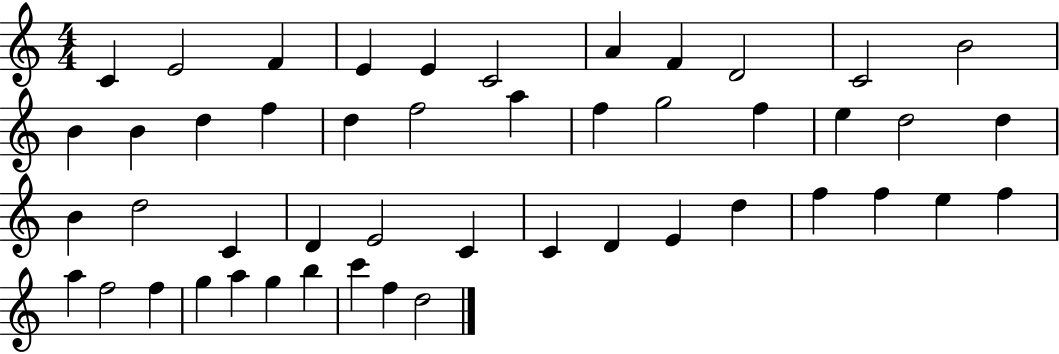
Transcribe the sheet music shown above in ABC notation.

X:1
T:
M:4/4
L:1/8
K:C
C2 E4 F2 | E2 E2 C4 | A2 F2 D4 | C4 B4 |
B2 B2 d2 f2 | d2 f4 a2 | f2 g4 f2 | e2 d4 d2 |
B2 d4 C2 | D2 E4 C2 | C2 D2 E2 d2 | f2 f2 e2 f2 |
a2 f4 f2 | g2 a2 g2 b2 | c'2 f2 d4 |]